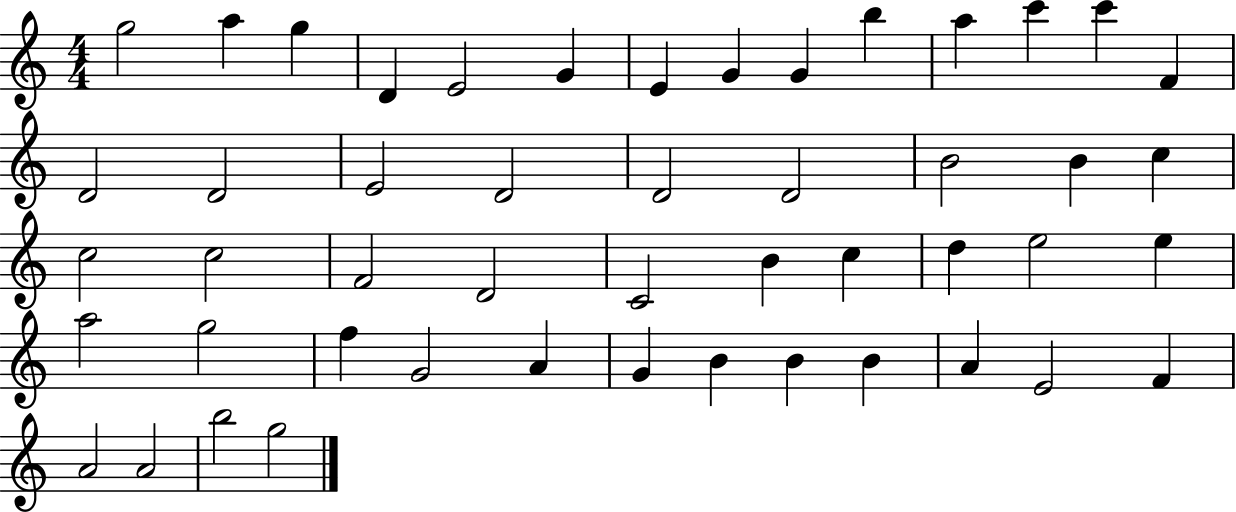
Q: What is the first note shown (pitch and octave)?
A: G5